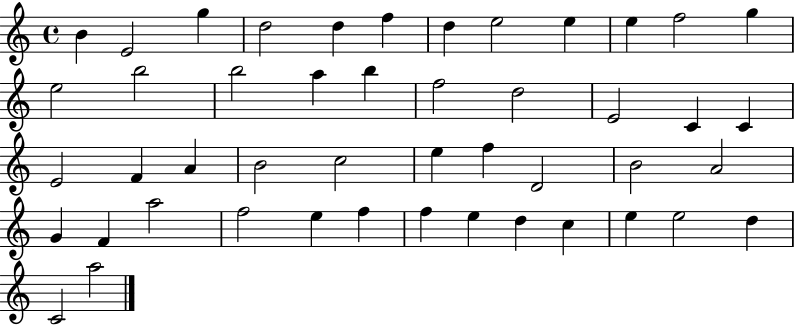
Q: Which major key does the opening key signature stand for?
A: C major